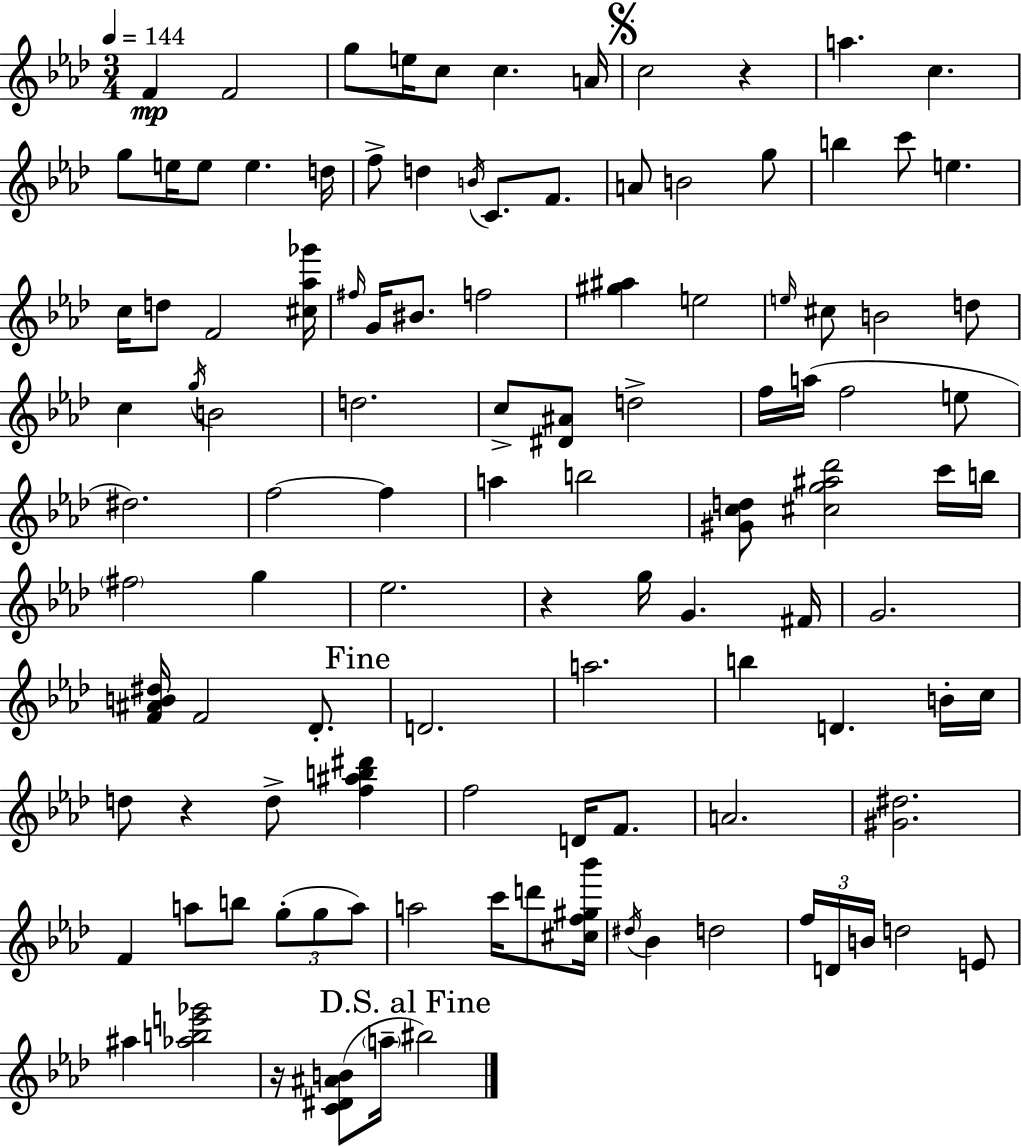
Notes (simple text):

F4/q F4/h G5/e E5/s C5/e C5/q. A4/s C5/h R/q A5/q. C5/q. G5/e E5/s E5/e E5/q. D5/s F5/e D5/q {B4/s} C4/e. F4/e. A4/e B4/h G5/e B5/q C6/e E5/q. C5/s D5/e F4/h [C#5,Ab5,Gb6]/s {F#5/s} G4/s B#4/e. F5/h [G#5,A#5]/q E5/h {E5/s} C#5/e B4/h D5/e C5/q {G5/s} B4/h D5/h. C5/e [D#4,A#4]/e D5/h F5/s A5/s F5/h E5/e D#5/h. F5/h F5/q A5/q B5/h [G#4,C5,D5]/e [C#5,G5,A#5,Db6]/h C6/s B5/s F#5/h G5/q Eb5/h. R/q G5/s G4/q. F#4/s G4/h. [F4,A#4,B4,D#5]/s F4/h Db4/e. D4/h. A5/h. B5/q D4/q. B4/s C5/s D5/e R/q D5/e [F5,A#5,B5,D#6]/q F5/h D4/s F4/e. A4/h. [G#4,D#5]/h. F4/q A5/e B5/e 3(G5/e G5/e A5/e) A5/h C6/s D6/e [C#5,F5,G#5,Bb6]/s {D#5/s} Bb4/q D5/h 3(F5/s D4/s B4/s) D5/h E4/e A#5/q [Ab5,B5,E6,Gb6]/h R/s [C4,D#4,A#4,B4]/e A5/s B#5/h